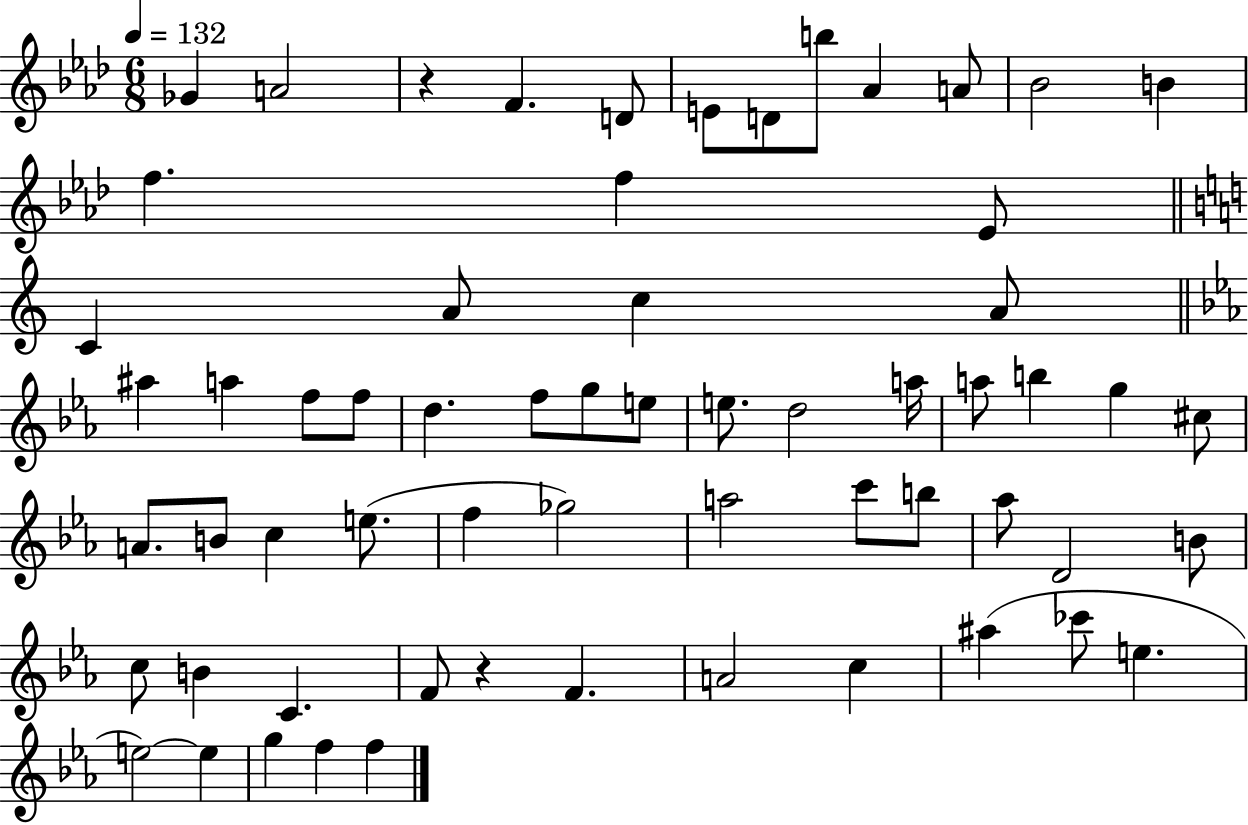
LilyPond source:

{
  \clef treble
  \numericTimeSignature
  \time 6/8
  \key aes \major
  \tempo 4 = 132
  ges'4 a'2 | r4 f'4. d'8 | e'8 d'8 b''8 aes'4 a'8 | bes'2 b'4 | \break f''4. f''4 ees'8 | \bar "||" \break \key c \major c'4 a'8 c''4 a'8 | \bar "||" \break \key ees \major ais''4 a''4 f''8 f''8 | d''4. f''8 g''8 e''8 | e''8. d''2 a''16 | a''8 b''4 g''4 cis''8 | \break a'8. b'8 c''4 e''8.( | f''4 ges''2) | a''2 c'''8 b''8 | aes''8 d'2 b'8 | \break c''8 b'4 c'4. | f'8 r4 f'4. | a'2 c''4 | ais''4( ces'''8 e''4. | \break e''2~) e''4 | g''4 f''4 f''4 | \bar "|."
}